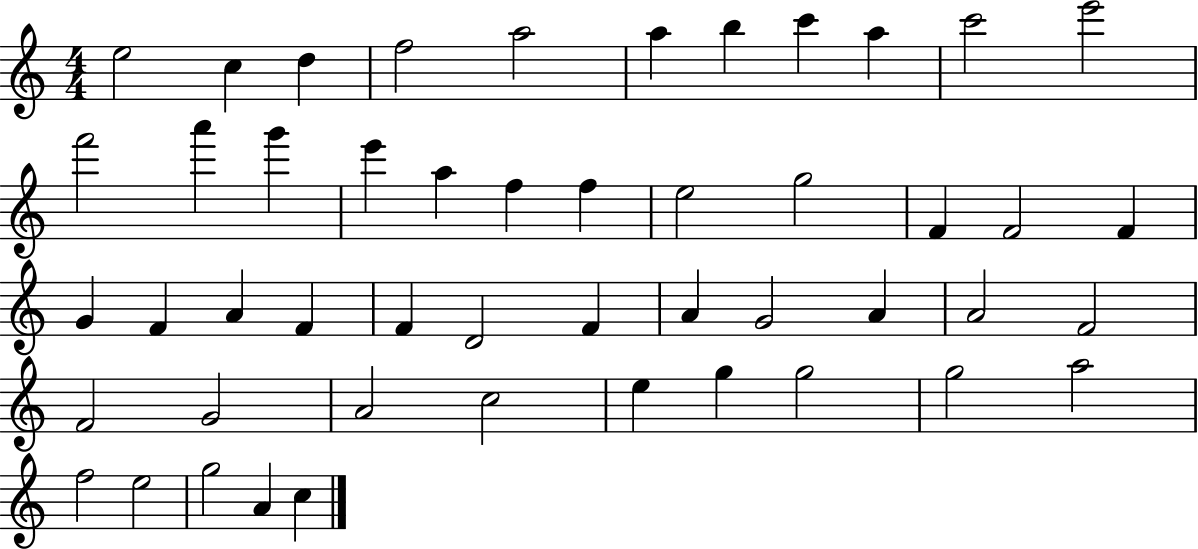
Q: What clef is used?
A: treble